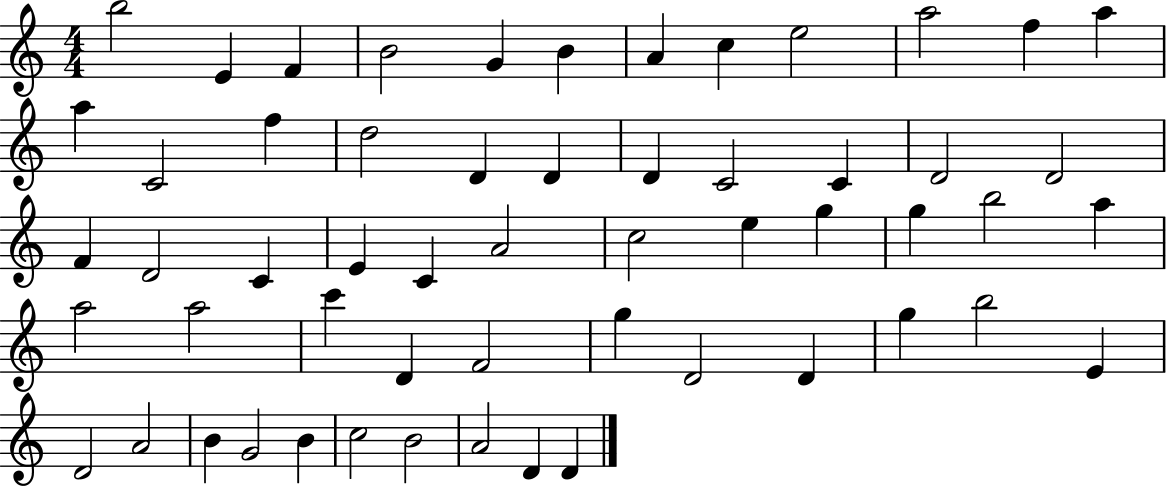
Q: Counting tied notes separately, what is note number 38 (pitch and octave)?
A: C6